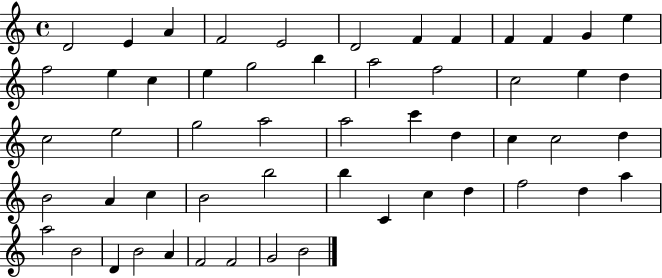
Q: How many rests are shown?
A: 0